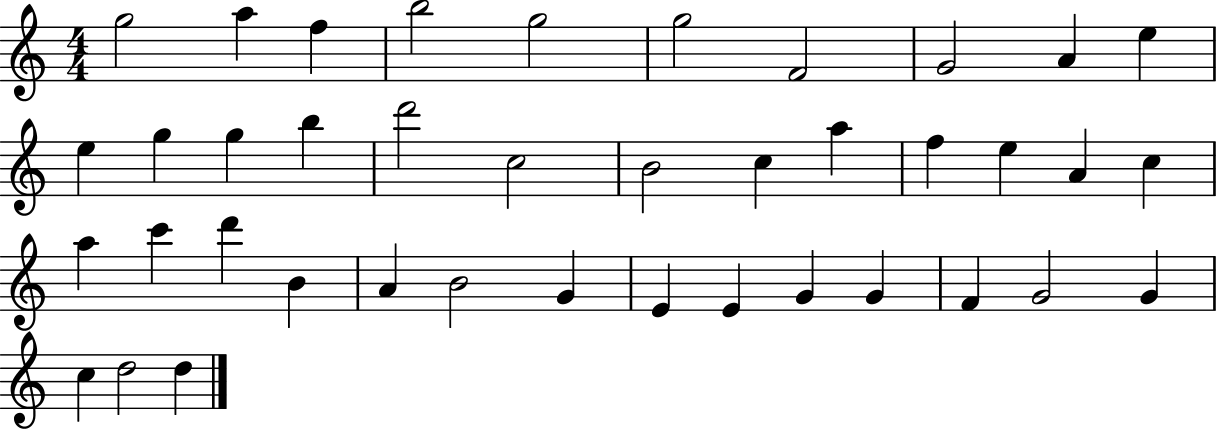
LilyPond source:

{
  \clef treble
  \numericTimeSignature
  \time 4/4
  \key c \major
  g''2 a''4 f''4 | b''2 g''2 | g''2 f'2 | g'2 a'4 e''4 | \break e''4 g''4 g''4 b''4 | d'''2 c''2 | b'2 c''4 a''4 | f''4 e''4 a'4 c''4 | \break a''4 c'''4 d'''4 b'4 | a'4 b'2 g'4 | e'4 e'4 g'4 g'4 | f'4 g'2 g'4 | \break c''4 d''2 d''4 | \bar "|."
}